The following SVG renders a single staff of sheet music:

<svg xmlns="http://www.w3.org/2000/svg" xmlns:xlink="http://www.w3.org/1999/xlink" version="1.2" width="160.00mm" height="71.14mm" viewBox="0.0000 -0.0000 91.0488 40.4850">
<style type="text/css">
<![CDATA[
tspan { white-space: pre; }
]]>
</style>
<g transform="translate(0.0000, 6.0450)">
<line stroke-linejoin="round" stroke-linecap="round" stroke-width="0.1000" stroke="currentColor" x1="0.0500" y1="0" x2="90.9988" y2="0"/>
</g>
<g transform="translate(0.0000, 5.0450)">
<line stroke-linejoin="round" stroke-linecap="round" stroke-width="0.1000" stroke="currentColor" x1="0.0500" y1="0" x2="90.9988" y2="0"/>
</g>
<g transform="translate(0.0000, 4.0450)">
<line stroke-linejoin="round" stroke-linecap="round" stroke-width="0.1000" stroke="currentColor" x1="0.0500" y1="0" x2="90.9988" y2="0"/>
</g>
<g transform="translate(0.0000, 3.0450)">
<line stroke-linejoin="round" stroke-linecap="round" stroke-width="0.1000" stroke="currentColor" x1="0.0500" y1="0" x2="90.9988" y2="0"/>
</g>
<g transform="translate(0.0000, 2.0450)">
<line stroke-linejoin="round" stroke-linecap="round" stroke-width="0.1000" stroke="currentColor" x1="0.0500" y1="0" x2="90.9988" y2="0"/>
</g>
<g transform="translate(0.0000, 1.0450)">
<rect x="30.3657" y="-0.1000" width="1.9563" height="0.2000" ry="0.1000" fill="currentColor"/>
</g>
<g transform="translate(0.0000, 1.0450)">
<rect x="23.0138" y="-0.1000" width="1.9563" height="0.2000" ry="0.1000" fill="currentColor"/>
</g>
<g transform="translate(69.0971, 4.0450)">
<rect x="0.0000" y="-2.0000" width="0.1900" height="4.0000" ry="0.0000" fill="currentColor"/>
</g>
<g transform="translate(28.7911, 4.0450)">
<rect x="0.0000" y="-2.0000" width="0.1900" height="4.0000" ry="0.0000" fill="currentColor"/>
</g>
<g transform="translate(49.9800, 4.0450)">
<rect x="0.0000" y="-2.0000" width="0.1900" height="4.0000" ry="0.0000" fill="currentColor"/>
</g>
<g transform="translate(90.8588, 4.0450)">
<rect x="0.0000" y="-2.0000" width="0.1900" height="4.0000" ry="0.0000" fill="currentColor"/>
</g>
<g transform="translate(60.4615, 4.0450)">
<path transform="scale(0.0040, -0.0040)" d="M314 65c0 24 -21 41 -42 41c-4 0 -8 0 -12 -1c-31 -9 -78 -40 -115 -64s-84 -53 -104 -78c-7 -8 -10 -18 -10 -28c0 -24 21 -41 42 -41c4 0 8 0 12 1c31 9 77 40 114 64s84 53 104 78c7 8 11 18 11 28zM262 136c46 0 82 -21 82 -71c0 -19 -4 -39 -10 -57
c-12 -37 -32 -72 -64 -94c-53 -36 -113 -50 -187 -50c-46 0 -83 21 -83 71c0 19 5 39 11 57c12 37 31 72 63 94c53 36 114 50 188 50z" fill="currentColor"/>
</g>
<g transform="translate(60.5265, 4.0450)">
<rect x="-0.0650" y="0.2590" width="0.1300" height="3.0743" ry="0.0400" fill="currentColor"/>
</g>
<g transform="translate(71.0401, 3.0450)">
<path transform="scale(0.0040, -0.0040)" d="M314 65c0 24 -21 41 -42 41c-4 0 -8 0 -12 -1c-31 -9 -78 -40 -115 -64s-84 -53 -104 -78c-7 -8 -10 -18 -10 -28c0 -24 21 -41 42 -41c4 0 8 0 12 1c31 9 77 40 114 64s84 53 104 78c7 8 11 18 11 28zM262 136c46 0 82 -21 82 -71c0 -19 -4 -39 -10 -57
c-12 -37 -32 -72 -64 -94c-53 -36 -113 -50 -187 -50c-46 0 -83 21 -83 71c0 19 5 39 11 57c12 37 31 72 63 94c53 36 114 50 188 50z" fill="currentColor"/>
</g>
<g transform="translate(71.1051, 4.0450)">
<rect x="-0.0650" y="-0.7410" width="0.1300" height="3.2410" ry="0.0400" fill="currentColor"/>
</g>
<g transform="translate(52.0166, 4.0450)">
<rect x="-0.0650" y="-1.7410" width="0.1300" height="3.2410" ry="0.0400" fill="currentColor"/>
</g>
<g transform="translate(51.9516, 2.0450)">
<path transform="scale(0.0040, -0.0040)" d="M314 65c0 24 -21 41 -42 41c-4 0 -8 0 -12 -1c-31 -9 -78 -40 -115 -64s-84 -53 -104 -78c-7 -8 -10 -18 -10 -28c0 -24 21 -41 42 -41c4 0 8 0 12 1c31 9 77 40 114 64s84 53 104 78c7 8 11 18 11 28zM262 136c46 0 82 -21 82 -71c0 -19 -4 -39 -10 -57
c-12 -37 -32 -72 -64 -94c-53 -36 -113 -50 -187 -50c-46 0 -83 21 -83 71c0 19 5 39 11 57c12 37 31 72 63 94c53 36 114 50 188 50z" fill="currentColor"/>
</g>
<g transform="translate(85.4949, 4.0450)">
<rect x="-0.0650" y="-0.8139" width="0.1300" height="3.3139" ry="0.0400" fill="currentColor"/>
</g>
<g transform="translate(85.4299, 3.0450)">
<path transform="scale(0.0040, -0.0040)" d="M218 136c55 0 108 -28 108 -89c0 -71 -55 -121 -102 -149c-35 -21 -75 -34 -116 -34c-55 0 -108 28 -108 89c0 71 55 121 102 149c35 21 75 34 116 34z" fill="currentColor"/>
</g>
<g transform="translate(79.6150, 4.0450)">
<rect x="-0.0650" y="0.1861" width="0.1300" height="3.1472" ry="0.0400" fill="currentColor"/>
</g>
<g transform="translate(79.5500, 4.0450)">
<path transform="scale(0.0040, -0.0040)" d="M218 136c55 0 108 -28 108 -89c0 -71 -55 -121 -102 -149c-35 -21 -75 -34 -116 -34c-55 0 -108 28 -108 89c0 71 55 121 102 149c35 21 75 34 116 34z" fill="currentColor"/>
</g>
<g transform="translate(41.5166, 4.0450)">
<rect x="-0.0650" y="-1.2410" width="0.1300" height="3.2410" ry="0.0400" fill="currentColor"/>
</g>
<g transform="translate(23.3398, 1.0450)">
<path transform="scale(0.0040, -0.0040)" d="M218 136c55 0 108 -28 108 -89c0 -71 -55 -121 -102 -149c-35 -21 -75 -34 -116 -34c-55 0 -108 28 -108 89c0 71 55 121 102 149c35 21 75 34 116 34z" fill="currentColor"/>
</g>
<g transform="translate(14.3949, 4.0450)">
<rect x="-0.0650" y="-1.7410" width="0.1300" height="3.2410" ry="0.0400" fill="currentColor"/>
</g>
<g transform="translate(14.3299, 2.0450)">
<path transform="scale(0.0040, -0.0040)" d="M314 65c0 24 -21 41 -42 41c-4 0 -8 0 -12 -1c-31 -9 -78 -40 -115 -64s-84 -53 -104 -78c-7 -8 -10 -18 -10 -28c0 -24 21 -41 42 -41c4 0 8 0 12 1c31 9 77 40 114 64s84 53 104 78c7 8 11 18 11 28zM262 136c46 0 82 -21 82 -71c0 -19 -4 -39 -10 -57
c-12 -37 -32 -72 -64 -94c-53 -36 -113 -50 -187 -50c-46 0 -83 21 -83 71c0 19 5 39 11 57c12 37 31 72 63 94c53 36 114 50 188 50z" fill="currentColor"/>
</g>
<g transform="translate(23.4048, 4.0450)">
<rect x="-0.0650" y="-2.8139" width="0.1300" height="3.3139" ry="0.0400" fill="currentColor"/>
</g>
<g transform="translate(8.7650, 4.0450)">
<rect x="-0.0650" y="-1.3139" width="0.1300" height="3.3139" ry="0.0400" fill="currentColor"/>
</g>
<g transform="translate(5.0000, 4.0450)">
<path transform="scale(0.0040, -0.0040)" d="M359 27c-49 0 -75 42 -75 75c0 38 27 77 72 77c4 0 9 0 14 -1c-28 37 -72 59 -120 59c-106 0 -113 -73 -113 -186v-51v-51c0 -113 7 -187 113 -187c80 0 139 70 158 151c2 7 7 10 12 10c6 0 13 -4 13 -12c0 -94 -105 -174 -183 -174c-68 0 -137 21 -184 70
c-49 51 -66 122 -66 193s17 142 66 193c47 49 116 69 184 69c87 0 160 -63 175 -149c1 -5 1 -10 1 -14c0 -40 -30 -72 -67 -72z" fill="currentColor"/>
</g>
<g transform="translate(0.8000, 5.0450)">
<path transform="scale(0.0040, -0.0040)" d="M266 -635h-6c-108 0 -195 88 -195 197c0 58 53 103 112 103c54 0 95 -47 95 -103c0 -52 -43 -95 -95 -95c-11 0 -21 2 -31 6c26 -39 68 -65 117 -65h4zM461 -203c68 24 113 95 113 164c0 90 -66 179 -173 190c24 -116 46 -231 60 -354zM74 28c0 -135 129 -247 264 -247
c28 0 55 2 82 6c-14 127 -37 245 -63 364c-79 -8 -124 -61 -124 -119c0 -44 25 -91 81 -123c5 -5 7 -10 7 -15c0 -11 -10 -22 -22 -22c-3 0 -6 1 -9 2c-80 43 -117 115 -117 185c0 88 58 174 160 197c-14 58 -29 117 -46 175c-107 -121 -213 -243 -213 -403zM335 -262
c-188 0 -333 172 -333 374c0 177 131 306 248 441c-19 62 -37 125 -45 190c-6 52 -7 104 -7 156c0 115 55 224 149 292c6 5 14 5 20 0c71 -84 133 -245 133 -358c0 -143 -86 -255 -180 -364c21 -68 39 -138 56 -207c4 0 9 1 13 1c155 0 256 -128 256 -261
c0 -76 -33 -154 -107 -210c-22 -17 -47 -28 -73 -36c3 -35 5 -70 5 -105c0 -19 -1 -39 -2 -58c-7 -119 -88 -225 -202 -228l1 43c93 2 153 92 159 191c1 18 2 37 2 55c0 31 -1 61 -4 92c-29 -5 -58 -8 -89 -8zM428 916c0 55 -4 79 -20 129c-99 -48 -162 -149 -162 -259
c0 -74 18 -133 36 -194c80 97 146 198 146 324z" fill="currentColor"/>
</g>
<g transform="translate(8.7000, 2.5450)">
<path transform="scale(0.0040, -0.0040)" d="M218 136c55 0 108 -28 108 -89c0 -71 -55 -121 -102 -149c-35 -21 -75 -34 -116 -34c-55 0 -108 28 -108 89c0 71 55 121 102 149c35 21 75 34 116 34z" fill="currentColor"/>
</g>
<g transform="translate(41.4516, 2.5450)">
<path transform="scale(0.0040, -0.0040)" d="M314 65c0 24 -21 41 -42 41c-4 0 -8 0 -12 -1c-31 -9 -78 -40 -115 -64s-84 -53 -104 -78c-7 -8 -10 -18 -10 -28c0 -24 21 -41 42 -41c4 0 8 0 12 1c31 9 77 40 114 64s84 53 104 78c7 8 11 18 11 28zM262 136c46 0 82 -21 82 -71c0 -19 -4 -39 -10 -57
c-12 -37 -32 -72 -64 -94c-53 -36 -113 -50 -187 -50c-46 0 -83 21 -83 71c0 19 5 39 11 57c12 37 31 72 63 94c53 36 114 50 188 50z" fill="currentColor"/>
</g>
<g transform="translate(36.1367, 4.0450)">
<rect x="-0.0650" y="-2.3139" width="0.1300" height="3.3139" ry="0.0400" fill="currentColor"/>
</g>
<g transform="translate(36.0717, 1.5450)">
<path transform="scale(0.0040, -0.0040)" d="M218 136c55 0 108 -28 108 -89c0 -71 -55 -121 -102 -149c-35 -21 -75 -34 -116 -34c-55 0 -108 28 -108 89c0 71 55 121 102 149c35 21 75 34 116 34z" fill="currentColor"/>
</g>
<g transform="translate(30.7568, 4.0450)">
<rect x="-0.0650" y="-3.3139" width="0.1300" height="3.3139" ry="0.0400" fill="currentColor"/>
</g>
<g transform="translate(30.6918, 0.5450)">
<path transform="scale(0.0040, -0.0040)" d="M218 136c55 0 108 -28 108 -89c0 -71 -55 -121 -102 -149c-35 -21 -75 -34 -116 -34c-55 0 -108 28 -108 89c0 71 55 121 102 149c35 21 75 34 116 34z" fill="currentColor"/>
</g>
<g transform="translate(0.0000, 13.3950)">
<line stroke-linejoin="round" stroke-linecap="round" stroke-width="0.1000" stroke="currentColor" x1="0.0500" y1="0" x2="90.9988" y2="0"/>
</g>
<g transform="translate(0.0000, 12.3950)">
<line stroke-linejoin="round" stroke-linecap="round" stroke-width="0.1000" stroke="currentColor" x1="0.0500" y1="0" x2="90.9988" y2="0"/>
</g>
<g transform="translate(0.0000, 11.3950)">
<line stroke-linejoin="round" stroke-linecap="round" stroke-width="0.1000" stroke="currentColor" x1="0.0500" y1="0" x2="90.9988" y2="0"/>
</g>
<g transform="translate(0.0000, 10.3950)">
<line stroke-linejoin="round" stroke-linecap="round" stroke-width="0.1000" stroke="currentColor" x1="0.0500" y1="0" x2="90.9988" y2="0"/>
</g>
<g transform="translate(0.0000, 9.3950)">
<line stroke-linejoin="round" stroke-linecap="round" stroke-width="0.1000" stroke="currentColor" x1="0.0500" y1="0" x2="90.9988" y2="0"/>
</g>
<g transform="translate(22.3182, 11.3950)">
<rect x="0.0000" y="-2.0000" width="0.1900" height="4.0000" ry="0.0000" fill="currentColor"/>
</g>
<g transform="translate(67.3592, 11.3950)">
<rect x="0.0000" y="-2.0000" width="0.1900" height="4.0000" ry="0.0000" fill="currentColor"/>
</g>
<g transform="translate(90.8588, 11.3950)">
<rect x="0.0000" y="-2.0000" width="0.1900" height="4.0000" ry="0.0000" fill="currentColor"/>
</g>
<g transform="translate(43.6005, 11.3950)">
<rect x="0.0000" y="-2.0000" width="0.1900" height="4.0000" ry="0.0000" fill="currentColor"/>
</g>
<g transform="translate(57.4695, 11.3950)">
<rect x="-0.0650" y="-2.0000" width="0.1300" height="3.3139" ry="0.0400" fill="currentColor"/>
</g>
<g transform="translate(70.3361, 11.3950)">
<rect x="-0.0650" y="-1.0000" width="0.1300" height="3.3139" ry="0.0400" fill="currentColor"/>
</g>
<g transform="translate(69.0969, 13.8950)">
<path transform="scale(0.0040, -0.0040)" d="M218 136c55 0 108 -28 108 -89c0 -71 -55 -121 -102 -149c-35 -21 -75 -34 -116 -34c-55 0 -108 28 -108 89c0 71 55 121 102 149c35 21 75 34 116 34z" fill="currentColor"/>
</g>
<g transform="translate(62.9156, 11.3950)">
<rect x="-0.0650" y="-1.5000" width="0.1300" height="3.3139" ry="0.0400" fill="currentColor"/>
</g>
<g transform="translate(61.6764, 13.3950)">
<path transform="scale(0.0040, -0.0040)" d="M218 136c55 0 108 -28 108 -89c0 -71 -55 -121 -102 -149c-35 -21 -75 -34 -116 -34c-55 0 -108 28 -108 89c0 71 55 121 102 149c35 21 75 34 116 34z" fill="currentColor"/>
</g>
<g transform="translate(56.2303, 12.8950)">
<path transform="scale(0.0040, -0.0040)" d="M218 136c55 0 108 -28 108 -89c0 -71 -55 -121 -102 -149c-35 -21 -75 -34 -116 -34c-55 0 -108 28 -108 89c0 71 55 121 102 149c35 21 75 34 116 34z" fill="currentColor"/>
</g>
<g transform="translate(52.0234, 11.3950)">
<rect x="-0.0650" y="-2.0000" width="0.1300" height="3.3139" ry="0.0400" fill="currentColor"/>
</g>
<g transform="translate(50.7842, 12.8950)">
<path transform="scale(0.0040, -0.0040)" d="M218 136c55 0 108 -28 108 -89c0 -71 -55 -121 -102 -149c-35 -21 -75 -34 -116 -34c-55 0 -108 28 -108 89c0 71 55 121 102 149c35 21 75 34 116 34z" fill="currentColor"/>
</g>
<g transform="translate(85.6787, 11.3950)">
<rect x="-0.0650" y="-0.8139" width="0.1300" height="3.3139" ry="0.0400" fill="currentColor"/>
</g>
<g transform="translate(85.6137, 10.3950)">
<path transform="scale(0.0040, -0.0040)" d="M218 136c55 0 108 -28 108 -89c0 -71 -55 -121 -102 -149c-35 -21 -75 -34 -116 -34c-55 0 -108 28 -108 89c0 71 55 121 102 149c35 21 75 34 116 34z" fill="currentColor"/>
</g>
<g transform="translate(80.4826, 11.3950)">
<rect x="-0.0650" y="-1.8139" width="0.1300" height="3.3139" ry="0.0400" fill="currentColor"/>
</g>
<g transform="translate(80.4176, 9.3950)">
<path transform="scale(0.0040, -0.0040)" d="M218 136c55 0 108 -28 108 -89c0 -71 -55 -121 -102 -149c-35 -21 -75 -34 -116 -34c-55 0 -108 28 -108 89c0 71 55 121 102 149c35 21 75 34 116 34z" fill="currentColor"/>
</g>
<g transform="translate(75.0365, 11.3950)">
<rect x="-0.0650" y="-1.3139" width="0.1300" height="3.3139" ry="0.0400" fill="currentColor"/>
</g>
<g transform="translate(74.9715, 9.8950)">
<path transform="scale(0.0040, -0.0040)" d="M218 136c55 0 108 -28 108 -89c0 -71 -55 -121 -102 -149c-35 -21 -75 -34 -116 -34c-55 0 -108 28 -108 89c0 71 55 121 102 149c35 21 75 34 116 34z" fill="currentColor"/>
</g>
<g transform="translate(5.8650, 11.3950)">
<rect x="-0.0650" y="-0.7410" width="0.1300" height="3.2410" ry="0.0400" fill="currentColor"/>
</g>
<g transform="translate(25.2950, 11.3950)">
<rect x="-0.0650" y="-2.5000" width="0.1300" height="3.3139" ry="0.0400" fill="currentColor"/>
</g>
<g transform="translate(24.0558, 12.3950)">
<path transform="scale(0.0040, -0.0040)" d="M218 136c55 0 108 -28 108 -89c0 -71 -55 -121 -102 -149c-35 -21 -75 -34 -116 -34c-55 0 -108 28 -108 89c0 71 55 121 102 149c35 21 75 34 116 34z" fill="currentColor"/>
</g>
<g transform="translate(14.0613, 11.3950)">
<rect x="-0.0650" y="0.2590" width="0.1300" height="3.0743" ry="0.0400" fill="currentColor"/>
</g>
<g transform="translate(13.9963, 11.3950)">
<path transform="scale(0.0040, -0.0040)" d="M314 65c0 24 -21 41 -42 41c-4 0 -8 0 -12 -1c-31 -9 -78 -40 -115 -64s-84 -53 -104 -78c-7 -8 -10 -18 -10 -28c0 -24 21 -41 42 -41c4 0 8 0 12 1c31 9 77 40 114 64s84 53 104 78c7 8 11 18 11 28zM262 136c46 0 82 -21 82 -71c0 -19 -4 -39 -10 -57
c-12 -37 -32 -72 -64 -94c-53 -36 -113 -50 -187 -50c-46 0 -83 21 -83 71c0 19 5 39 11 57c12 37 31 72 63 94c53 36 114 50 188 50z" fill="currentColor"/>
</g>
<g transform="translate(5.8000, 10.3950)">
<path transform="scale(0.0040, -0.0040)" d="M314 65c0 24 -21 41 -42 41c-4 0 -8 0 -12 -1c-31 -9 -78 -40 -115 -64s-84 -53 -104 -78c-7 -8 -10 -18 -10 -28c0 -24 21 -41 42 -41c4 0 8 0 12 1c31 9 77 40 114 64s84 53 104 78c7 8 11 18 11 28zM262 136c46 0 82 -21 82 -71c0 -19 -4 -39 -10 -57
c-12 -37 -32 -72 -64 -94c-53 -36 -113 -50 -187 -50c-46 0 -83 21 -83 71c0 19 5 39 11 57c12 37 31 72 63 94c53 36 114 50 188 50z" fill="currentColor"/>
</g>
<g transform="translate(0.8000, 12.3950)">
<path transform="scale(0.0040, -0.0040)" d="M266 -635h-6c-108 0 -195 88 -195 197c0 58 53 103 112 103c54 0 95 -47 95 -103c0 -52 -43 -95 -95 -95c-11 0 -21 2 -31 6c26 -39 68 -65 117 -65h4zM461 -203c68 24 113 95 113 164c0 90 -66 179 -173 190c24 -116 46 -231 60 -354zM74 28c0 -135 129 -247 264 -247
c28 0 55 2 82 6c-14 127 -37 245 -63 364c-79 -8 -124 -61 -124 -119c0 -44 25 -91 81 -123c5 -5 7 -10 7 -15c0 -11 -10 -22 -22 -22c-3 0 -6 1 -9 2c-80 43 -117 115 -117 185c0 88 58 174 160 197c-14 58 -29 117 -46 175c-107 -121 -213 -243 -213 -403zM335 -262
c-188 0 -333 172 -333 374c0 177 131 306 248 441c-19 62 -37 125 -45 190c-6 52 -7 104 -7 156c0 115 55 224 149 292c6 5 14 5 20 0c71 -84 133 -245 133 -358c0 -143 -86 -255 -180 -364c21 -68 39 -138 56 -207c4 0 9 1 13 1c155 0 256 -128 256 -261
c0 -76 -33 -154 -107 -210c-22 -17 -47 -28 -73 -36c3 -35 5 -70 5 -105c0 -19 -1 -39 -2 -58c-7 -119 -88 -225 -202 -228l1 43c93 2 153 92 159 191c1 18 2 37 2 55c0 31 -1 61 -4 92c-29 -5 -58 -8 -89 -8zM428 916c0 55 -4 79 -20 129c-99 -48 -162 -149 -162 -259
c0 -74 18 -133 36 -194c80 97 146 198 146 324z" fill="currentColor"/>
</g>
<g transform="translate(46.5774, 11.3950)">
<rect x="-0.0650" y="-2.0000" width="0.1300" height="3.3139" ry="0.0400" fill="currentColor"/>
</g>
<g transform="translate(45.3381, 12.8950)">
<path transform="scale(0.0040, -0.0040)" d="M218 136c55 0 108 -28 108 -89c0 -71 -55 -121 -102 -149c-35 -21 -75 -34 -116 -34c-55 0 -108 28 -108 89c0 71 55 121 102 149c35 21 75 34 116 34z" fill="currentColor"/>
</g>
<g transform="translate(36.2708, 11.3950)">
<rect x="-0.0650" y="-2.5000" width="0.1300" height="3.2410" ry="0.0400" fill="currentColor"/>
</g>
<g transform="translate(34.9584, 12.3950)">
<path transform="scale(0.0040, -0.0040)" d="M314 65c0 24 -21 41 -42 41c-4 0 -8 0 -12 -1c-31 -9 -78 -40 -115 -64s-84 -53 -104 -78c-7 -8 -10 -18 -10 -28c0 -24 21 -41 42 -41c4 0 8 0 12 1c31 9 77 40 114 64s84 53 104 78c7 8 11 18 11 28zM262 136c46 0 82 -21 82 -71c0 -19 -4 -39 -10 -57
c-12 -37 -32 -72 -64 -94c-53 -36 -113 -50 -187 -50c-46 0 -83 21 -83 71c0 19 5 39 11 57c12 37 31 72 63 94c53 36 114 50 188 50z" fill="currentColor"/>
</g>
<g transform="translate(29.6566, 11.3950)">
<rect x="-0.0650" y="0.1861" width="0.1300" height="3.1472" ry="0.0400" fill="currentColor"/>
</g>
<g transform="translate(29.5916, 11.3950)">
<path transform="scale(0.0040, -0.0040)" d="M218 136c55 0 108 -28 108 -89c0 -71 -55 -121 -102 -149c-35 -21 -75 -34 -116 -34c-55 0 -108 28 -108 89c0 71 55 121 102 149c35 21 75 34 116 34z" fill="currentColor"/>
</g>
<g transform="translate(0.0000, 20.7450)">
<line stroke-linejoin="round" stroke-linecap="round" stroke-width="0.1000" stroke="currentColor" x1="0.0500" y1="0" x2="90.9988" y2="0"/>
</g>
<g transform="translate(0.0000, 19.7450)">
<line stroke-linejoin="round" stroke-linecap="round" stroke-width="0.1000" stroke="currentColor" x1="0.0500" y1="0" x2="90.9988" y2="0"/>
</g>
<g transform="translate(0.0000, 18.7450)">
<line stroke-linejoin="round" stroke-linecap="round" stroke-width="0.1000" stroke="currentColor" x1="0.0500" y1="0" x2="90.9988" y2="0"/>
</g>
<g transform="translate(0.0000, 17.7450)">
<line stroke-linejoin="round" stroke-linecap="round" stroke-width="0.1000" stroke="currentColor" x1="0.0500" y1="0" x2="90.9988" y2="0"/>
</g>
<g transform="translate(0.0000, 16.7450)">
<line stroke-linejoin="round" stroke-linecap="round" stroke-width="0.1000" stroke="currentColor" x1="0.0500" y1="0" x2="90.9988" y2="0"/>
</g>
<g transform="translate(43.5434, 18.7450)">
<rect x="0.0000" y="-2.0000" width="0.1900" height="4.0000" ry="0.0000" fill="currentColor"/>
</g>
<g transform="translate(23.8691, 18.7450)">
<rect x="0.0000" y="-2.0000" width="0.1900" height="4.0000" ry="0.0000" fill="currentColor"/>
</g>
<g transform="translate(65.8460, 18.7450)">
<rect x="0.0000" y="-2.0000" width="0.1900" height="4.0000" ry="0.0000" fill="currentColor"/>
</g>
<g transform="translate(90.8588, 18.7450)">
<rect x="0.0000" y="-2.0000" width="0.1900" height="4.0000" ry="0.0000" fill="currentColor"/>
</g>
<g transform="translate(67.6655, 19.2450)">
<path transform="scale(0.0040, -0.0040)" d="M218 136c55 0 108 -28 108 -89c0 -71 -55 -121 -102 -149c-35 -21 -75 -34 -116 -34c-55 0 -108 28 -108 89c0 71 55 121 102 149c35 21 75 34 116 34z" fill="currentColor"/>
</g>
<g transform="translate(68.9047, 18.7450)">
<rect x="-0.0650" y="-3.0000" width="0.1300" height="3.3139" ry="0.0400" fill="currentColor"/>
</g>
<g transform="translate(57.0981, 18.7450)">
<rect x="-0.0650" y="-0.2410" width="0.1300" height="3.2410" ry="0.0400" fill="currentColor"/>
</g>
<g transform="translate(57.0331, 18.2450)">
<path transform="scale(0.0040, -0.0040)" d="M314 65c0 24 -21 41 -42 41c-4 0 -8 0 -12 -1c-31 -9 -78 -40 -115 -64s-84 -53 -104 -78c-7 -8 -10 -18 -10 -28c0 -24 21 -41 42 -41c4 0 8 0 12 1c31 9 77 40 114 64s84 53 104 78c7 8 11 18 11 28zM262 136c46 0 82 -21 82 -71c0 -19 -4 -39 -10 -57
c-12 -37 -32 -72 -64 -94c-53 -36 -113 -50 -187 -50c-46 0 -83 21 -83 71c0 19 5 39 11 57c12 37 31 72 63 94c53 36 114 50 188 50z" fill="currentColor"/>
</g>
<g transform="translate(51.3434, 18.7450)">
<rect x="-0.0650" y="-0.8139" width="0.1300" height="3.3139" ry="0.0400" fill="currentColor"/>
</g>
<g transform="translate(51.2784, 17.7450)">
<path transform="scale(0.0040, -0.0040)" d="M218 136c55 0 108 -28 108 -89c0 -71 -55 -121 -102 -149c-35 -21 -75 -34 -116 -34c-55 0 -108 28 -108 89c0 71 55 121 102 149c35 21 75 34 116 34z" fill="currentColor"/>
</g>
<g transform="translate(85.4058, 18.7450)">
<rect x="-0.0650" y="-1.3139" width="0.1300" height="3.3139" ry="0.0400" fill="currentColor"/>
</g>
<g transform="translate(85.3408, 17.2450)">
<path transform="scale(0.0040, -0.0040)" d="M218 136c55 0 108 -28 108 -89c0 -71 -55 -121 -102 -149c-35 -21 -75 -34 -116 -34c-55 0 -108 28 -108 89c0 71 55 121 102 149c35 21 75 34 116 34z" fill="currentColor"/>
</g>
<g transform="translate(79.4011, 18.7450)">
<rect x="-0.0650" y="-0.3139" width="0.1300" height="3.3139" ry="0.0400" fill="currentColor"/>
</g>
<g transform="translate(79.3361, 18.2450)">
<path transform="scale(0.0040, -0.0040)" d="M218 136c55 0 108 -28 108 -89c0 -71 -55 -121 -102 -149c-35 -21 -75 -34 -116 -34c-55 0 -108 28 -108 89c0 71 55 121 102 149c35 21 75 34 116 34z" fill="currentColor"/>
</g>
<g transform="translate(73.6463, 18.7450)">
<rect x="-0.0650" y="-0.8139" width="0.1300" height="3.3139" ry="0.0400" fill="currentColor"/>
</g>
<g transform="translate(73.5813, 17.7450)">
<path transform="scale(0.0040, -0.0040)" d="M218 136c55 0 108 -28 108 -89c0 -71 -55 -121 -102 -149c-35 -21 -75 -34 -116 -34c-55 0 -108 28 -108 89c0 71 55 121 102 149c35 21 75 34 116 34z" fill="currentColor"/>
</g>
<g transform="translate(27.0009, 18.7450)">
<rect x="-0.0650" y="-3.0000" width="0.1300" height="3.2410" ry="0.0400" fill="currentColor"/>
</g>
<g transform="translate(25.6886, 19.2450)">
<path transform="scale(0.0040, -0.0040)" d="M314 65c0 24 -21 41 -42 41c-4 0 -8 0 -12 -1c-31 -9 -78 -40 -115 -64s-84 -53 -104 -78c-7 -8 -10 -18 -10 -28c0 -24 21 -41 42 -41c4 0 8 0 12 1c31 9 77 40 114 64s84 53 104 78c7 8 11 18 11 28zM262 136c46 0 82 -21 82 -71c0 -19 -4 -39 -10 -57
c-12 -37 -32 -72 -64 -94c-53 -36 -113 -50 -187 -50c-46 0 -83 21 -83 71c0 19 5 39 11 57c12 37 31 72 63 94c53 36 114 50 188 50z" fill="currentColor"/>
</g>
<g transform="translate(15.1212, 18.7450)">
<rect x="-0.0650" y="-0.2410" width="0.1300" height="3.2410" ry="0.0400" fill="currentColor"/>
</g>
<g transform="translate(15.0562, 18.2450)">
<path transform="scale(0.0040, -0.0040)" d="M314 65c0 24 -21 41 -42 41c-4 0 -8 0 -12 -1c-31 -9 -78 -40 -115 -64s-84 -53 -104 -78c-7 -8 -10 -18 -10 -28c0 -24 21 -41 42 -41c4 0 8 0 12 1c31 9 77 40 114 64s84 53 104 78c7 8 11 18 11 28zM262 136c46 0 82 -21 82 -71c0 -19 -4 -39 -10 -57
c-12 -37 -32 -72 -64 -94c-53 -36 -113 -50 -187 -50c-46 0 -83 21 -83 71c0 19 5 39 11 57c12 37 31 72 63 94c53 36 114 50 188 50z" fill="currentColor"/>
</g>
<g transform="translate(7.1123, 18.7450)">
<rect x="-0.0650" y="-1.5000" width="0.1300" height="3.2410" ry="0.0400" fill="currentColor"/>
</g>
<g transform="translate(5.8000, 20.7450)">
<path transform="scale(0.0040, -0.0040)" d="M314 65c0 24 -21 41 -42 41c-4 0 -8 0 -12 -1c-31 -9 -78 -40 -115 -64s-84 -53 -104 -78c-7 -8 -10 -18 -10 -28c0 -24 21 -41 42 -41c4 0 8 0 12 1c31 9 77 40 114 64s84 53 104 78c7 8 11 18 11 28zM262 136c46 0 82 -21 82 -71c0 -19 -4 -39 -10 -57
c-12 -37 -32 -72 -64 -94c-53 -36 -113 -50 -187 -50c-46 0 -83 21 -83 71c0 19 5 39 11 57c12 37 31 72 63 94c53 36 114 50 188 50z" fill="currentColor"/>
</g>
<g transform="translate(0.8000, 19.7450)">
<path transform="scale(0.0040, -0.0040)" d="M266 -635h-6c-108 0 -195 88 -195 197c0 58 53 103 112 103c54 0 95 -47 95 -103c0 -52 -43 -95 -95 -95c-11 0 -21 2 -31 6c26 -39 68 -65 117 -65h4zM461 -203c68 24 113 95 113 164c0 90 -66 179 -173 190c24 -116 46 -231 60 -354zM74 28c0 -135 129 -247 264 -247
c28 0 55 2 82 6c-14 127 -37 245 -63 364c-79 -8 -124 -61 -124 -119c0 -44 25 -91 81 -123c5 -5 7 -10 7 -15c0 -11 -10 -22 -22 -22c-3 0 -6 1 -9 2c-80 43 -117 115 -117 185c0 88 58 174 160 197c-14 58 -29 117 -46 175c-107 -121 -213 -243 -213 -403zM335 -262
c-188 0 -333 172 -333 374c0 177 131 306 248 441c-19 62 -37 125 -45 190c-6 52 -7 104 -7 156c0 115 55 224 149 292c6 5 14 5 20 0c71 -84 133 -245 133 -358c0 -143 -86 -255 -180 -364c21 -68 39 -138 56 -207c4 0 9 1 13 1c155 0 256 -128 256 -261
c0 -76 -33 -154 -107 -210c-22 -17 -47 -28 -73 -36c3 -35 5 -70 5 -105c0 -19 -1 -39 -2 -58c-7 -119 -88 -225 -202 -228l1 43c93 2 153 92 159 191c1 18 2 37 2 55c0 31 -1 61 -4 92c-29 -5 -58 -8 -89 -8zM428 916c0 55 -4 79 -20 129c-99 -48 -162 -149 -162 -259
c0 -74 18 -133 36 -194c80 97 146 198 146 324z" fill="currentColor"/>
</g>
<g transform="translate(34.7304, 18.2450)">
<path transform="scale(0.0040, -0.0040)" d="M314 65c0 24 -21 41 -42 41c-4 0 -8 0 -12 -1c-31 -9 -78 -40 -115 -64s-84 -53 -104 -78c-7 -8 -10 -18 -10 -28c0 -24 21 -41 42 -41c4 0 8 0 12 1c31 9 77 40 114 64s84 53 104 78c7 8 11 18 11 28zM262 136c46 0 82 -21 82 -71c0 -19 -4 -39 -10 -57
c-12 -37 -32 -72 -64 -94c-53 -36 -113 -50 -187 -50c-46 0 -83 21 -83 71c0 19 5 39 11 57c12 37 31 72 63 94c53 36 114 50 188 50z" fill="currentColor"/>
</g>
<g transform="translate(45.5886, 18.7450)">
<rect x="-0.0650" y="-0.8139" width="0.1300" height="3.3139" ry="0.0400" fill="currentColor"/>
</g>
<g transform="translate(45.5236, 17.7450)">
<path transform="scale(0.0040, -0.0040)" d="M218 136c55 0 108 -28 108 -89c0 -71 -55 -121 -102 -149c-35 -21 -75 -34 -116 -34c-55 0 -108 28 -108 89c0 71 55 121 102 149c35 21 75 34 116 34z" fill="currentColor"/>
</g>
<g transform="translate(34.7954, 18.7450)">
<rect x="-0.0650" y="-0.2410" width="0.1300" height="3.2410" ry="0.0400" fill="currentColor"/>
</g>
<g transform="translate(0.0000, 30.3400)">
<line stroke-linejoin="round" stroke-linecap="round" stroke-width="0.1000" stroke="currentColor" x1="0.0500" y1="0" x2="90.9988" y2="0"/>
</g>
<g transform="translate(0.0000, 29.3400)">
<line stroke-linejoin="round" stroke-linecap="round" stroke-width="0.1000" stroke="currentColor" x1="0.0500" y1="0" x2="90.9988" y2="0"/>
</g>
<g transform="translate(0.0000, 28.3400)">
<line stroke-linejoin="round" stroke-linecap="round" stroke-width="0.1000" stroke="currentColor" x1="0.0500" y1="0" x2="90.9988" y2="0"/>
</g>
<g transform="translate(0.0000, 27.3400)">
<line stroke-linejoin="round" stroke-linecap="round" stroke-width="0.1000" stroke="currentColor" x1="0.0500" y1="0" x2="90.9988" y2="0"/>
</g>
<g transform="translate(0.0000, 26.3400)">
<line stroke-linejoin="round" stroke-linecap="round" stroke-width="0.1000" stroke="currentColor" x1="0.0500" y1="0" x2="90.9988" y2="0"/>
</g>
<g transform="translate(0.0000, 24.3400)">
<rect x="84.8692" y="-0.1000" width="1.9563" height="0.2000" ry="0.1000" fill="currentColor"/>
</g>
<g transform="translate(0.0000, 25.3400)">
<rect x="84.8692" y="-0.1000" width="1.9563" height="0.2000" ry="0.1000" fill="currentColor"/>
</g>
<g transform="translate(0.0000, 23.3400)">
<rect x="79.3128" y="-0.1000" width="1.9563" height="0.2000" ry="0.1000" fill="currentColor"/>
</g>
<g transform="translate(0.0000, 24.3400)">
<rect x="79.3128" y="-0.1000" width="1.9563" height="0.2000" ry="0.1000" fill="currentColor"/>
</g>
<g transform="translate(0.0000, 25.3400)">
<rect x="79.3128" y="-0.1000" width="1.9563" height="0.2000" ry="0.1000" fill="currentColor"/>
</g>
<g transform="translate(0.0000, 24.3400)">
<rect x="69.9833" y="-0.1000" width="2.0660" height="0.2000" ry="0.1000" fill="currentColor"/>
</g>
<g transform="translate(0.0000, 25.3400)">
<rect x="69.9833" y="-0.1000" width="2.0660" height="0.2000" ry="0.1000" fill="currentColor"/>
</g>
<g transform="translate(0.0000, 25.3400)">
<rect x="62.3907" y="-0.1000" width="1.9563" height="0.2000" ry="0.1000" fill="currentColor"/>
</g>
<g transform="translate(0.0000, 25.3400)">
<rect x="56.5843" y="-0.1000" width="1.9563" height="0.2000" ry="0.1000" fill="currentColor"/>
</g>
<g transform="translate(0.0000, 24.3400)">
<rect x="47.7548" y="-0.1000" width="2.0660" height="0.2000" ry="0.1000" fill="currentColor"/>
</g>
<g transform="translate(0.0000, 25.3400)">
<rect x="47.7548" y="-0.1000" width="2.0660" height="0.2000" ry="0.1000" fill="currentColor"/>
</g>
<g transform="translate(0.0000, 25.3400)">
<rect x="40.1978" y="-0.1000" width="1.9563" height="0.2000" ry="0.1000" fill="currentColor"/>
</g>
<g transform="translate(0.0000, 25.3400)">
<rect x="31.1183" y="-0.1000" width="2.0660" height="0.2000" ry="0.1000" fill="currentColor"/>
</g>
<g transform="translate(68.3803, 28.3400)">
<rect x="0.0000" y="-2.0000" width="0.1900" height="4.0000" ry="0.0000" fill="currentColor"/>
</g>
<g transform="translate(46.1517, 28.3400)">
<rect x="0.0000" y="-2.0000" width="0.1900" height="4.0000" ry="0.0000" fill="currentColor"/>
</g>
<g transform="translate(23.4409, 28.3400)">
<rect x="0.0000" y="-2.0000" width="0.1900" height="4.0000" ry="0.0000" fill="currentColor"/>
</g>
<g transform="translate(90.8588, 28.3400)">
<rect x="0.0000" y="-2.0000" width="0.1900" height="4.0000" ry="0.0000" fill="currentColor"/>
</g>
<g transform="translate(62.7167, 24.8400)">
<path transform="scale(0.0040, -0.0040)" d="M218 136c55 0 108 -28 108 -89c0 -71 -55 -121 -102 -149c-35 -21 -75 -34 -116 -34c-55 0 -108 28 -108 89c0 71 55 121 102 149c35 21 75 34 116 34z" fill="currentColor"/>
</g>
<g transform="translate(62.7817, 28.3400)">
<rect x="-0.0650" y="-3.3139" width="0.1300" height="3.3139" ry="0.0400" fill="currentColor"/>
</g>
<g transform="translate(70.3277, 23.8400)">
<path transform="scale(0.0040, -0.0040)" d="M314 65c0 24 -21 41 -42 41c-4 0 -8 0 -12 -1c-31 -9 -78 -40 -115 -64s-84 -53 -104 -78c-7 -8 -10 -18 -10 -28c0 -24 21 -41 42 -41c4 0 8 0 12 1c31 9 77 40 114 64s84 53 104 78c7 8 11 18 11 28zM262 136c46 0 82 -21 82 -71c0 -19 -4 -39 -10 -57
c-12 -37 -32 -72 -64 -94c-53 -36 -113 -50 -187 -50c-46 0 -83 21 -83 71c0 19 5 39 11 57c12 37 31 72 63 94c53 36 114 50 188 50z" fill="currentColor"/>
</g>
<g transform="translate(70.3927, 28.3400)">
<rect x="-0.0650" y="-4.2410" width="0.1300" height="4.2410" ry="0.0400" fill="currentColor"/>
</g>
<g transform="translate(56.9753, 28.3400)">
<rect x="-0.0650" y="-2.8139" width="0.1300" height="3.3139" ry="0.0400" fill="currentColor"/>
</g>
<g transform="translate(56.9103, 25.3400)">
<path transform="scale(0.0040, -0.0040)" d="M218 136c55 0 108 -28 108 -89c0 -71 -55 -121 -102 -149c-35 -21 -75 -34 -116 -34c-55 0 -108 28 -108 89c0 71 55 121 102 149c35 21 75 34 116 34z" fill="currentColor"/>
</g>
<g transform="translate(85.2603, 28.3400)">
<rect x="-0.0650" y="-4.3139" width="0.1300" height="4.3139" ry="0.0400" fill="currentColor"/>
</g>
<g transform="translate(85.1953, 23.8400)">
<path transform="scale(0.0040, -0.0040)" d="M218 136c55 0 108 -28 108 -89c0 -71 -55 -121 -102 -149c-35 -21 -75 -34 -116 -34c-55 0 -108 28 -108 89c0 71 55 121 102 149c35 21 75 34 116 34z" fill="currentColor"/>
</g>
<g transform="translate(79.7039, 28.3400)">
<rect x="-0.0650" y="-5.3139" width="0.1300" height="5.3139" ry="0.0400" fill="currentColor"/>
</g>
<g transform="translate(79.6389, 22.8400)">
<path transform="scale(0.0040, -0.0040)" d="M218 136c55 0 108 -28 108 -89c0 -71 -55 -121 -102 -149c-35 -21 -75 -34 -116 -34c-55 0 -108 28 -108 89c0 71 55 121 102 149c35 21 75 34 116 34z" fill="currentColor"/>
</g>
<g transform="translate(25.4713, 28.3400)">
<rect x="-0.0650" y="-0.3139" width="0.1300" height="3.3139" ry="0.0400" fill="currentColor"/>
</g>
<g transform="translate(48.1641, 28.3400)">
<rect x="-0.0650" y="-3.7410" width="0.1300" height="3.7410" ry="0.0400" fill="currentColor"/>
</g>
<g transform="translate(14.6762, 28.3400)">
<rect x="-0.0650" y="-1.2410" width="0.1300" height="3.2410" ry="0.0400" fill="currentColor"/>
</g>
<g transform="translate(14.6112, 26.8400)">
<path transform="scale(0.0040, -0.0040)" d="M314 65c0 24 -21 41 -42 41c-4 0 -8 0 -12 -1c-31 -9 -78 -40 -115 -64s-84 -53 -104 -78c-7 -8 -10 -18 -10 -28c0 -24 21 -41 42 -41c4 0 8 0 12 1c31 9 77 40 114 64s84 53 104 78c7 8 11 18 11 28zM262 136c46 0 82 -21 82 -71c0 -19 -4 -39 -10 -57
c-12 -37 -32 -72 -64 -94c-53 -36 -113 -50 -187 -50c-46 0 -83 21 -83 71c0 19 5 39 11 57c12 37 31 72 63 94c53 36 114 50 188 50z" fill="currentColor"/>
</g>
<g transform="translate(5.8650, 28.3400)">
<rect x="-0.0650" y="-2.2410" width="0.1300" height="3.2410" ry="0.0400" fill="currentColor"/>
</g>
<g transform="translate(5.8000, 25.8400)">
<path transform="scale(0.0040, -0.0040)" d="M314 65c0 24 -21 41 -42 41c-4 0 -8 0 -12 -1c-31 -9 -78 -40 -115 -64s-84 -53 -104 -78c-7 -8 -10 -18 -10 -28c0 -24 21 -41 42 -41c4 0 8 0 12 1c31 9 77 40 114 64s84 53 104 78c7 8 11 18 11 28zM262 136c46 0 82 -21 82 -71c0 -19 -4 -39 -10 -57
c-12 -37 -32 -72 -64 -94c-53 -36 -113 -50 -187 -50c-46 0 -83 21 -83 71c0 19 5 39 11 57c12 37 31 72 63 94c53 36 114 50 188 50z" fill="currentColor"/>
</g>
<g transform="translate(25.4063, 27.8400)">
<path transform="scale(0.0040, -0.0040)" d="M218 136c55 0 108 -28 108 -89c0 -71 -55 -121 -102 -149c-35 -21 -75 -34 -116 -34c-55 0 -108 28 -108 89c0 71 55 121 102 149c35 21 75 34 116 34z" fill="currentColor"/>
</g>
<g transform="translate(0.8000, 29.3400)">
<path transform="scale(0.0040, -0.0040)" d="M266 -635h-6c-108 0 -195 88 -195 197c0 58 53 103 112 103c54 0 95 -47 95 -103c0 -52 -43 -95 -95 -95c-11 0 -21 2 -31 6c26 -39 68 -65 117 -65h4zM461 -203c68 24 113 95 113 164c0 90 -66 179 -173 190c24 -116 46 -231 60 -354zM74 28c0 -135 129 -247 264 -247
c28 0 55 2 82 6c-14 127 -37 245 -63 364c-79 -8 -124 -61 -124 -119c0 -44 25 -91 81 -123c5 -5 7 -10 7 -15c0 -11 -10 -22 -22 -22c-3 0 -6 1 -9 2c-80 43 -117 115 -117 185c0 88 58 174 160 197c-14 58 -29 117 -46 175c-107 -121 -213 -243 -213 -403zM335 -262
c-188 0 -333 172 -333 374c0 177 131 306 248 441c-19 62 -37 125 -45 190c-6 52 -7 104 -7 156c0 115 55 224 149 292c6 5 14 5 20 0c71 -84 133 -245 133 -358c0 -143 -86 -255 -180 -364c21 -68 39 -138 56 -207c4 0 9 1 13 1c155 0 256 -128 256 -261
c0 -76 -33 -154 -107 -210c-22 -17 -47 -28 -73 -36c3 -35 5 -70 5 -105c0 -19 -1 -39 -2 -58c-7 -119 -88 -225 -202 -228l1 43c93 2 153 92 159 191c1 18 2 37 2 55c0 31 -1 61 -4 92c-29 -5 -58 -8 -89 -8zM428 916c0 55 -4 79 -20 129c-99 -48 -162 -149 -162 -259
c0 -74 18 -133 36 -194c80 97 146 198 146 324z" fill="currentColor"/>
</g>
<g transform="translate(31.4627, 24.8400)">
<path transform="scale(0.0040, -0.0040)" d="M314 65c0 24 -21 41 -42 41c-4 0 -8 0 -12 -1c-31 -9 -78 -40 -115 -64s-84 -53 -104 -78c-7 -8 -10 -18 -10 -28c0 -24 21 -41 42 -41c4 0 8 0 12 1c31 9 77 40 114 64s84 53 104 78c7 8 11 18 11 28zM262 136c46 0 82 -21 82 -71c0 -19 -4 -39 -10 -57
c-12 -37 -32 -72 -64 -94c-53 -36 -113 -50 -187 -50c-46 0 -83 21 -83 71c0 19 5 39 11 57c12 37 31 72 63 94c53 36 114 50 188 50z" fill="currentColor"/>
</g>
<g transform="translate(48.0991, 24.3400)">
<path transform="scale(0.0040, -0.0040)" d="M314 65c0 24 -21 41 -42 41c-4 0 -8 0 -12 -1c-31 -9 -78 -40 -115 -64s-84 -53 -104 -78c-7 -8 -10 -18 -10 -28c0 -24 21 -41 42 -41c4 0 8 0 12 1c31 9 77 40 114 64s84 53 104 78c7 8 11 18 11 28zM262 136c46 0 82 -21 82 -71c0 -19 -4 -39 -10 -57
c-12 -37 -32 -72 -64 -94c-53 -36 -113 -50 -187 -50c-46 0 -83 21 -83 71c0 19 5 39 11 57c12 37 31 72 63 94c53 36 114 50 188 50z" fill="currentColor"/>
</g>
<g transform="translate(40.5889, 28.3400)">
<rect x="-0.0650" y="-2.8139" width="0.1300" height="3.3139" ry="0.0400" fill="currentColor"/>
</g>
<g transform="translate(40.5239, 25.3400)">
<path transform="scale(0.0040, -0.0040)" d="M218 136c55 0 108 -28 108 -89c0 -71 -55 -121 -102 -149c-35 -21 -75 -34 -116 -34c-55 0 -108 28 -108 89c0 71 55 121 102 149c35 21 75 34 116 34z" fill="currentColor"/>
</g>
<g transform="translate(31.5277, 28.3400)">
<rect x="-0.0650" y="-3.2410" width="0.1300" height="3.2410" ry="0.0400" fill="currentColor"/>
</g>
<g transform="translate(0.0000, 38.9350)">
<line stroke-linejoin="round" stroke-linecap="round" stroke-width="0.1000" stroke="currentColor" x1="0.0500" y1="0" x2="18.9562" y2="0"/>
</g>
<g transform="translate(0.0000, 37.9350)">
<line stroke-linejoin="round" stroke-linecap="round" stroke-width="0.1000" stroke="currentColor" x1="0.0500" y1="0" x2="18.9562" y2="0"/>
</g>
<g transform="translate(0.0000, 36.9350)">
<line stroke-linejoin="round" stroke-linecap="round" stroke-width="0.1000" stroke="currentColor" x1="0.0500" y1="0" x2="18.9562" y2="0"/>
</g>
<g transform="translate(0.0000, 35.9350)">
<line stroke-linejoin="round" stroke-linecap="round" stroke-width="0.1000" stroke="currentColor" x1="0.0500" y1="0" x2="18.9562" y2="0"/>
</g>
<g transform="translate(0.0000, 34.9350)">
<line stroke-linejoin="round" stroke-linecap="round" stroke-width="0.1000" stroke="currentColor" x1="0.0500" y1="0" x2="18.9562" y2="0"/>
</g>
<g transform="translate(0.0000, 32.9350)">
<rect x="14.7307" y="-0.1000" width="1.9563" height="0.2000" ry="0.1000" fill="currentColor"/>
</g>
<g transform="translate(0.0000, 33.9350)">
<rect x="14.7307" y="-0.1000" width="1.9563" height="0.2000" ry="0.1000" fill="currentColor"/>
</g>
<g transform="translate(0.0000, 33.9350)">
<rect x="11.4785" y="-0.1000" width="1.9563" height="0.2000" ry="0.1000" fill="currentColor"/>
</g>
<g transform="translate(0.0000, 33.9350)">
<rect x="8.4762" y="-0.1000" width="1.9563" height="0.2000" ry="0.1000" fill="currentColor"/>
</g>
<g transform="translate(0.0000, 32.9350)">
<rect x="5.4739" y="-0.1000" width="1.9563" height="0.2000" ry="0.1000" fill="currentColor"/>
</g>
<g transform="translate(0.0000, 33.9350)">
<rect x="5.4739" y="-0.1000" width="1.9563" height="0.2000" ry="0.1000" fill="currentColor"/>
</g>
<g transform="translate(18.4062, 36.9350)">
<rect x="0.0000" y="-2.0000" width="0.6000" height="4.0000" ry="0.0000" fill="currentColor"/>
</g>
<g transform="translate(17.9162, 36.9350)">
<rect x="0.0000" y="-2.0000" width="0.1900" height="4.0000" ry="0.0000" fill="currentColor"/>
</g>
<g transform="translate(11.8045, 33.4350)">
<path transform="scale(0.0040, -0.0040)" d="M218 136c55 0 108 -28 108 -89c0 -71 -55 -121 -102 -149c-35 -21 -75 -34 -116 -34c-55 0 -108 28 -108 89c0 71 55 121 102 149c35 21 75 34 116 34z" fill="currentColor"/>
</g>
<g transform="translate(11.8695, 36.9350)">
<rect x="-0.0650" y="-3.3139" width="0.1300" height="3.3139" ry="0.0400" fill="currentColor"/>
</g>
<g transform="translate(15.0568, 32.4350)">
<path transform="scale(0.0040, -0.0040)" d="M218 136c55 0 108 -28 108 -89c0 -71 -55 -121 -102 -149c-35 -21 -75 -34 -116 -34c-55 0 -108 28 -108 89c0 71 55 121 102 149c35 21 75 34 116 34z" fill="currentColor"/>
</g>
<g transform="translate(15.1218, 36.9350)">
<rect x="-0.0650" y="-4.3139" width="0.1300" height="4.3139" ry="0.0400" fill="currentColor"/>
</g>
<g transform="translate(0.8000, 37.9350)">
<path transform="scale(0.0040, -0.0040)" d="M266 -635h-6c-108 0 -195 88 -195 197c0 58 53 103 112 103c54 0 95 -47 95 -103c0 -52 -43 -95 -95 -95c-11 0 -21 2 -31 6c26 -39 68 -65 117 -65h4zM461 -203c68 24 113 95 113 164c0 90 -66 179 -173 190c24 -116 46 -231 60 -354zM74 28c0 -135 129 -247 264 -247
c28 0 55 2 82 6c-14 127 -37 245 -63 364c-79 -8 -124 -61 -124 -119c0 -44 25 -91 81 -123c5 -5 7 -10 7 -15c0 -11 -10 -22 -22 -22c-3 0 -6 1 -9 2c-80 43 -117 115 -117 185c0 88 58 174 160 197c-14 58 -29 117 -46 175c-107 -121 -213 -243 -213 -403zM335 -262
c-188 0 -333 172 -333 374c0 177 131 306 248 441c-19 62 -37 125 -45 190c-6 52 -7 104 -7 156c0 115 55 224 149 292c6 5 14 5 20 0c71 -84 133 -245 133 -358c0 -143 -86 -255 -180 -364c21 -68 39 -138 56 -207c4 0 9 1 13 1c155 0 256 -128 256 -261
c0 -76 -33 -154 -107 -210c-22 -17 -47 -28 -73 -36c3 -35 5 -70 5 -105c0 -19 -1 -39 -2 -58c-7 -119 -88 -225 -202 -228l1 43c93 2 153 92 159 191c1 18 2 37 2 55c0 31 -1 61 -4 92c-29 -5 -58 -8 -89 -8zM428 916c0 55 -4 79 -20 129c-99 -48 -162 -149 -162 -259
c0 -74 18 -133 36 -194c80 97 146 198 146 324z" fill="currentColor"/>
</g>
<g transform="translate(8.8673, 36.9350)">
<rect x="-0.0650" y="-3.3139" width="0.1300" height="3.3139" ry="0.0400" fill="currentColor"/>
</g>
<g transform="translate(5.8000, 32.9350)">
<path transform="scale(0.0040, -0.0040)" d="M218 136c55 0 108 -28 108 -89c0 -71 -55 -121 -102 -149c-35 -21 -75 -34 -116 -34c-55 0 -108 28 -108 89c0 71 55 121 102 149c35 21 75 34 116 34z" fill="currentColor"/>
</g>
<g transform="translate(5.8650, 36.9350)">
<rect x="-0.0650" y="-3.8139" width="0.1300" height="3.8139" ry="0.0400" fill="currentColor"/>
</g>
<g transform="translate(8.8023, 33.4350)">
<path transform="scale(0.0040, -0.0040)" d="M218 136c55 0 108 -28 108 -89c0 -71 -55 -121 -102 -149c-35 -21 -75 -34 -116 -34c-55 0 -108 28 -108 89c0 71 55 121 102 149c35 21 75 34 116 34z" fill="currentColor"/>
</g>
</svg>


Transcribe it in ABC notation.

X:1
T:
M:C
L:1/8
K:C
e2 f4 a2 | b2 g2 e4 | f4 B4 | d4 B2 d2 |
d4 B4 | G2 B2 G4 | F2 F2 F2 E2 | D2 e2 f2 d2 |
E4 c4 | A4 c4 | d2 d2 c4 | A2 d2 c2 e2 |
g4 e4 | c2 b4 a2 | c'4 a2 b2 | d'4 f'2 d'2 |
c'2 b2 b2 d'2 |]